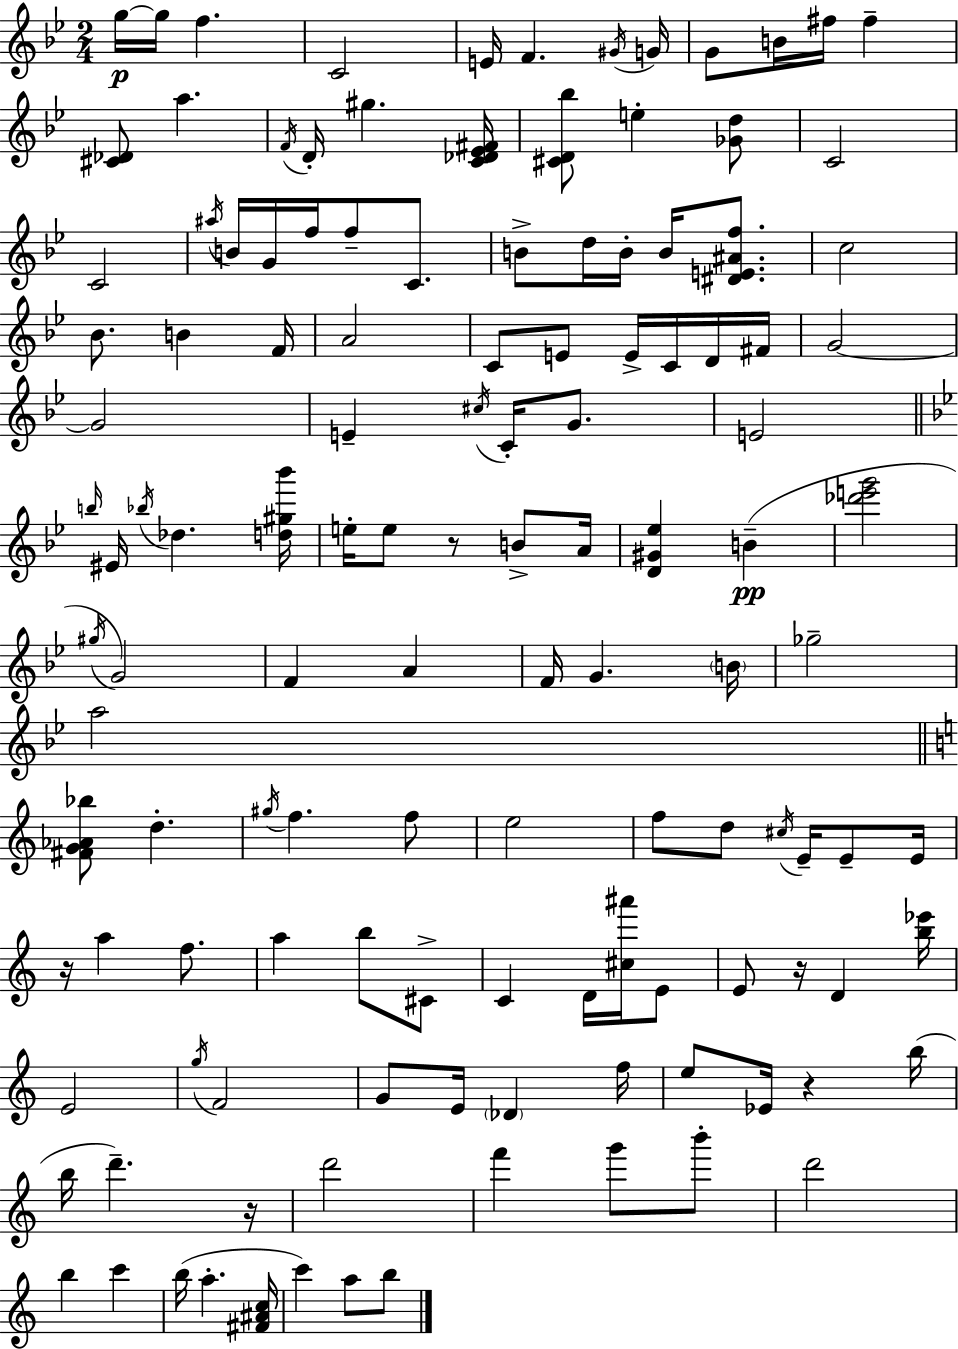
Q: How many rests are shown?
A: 5